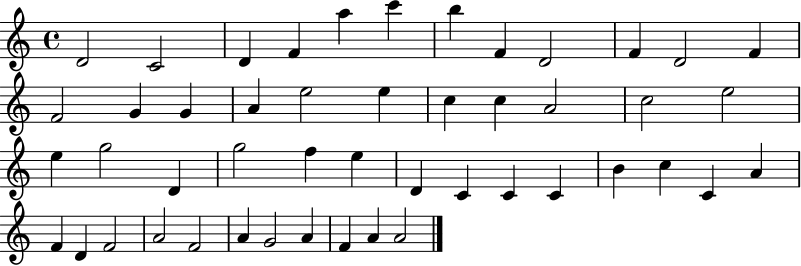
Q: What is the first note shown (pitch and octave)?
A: D4